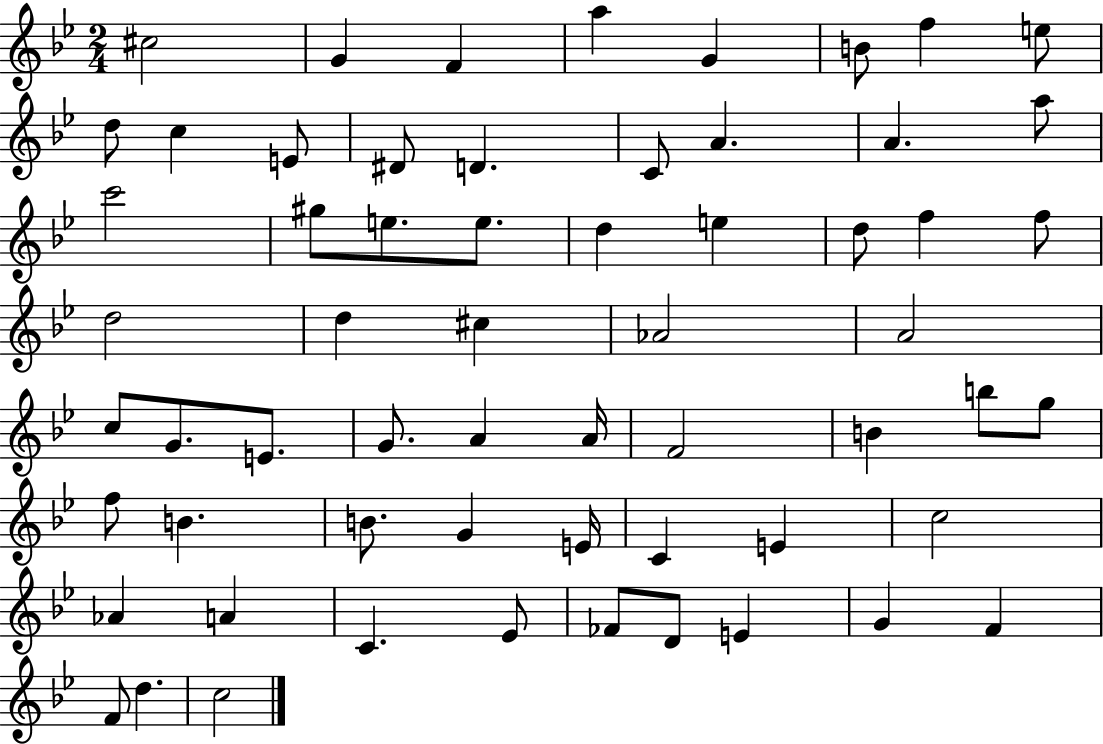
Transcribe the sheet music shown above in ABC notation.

X:1
T:
M:2/4
L:1/8
K:Bb
^c4 | G2 F2 | a2 G2 | =B f2 =e |
d c2 =E | ^D =D3 | C A3 | A3 a |
c'4 | ^g =e3/2 =e3/2 | d2 =e2 | d f2 f |
d4 | d2 ^c2 | _A4 | A4 |
c G3/2 =E3/2 | G3/2 A2 A/2 | F4 | =B2 =b g |
f =B3 | =B3/2 G2 =E/2 | C2 =E2 | c4 |
_A2 =A2 | C3 E | _F D =E2 | G2 F2 |
F d3 | c4 |]